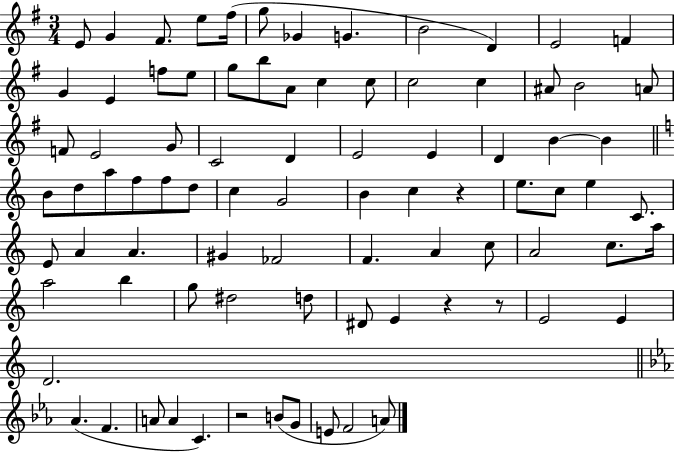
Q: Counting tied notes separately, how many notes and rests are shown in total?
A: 85